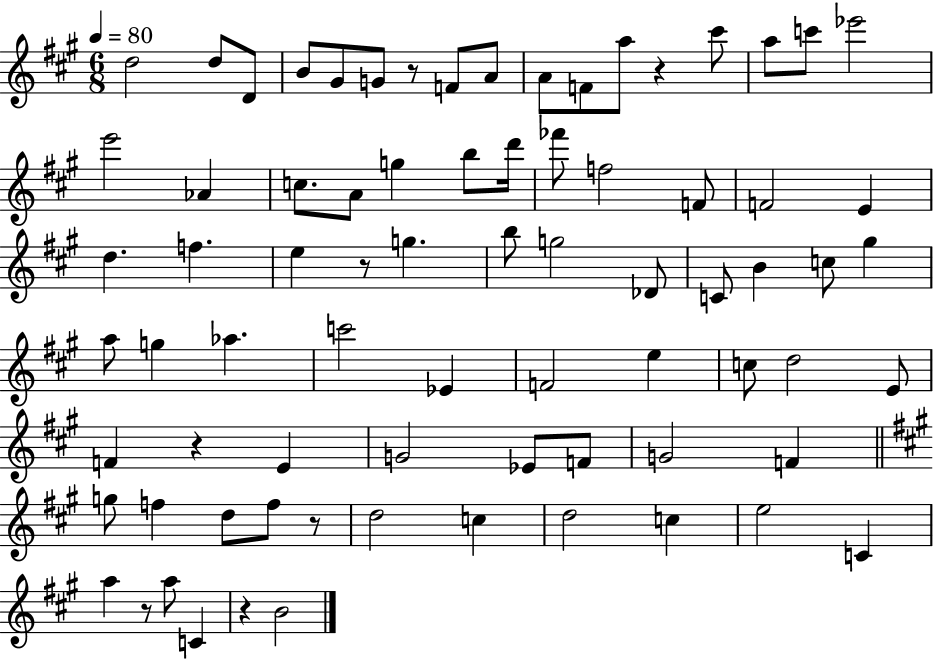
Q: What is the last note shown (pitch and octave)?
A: B4